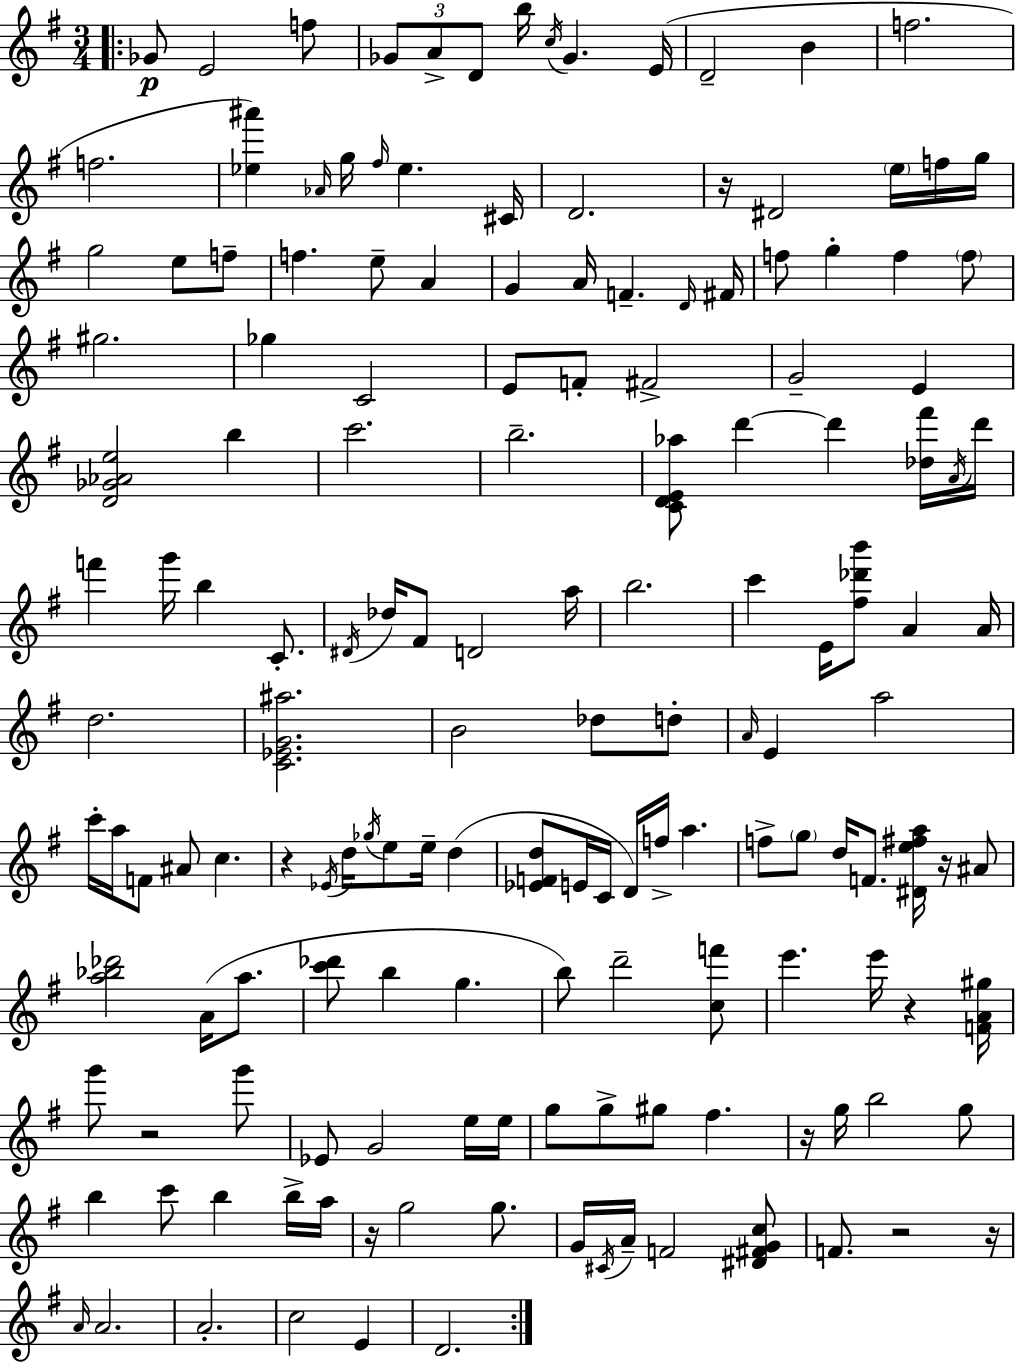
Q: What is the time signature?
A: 3/4